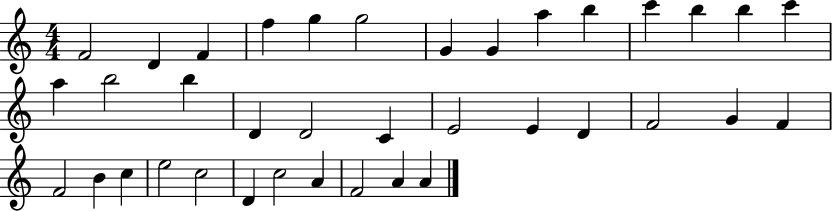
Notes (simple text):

F4/h D4/q F4/q F5/q G5/q G5/h G4/q G4/q A5/q B5/q C6/q B5/q B5/q C6/q A5/q B5/h B5/q D4/q D4/h C4/q E4/h E4/q D4/q F4/h G4/q F4/q F4/h B4/q C5/q E5/h C5/h D4/q C5/h A4/q F4/h A4/q A4/q